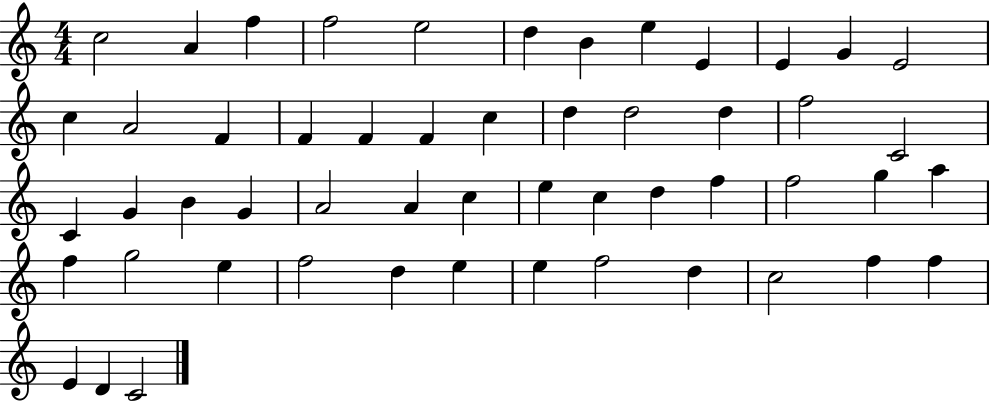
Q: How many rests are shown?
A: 0